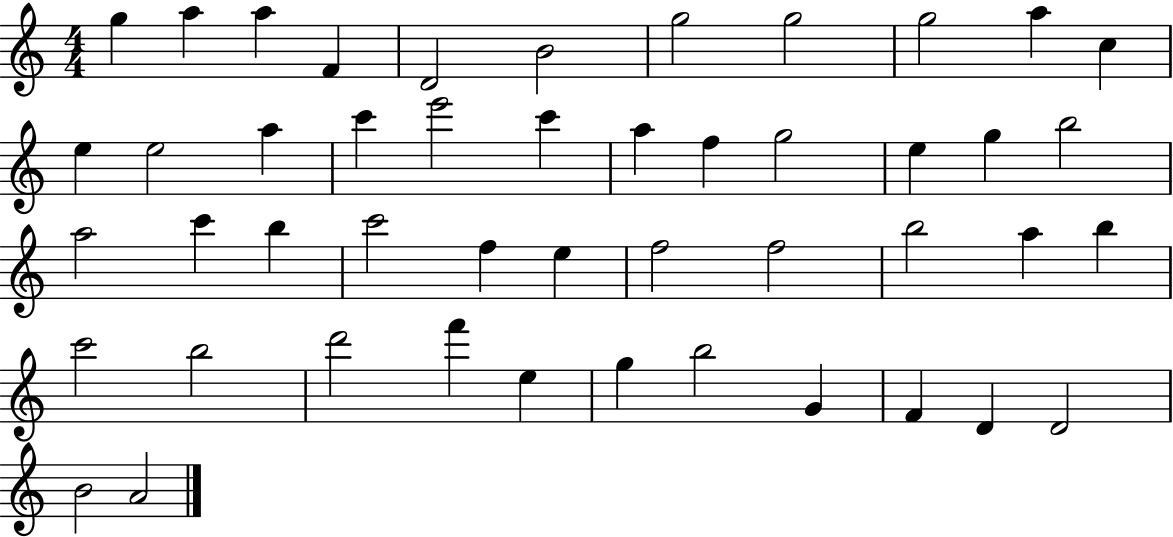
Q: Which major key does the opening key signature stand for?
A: C major